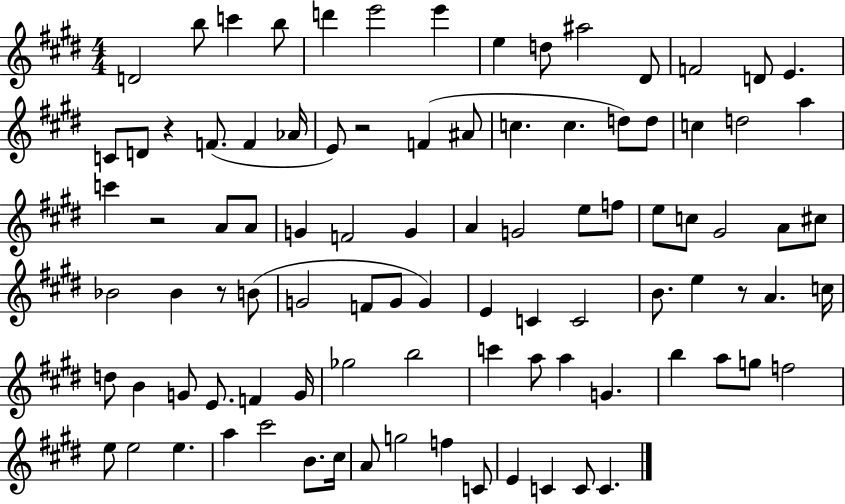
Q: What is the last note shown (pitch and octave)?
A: C4